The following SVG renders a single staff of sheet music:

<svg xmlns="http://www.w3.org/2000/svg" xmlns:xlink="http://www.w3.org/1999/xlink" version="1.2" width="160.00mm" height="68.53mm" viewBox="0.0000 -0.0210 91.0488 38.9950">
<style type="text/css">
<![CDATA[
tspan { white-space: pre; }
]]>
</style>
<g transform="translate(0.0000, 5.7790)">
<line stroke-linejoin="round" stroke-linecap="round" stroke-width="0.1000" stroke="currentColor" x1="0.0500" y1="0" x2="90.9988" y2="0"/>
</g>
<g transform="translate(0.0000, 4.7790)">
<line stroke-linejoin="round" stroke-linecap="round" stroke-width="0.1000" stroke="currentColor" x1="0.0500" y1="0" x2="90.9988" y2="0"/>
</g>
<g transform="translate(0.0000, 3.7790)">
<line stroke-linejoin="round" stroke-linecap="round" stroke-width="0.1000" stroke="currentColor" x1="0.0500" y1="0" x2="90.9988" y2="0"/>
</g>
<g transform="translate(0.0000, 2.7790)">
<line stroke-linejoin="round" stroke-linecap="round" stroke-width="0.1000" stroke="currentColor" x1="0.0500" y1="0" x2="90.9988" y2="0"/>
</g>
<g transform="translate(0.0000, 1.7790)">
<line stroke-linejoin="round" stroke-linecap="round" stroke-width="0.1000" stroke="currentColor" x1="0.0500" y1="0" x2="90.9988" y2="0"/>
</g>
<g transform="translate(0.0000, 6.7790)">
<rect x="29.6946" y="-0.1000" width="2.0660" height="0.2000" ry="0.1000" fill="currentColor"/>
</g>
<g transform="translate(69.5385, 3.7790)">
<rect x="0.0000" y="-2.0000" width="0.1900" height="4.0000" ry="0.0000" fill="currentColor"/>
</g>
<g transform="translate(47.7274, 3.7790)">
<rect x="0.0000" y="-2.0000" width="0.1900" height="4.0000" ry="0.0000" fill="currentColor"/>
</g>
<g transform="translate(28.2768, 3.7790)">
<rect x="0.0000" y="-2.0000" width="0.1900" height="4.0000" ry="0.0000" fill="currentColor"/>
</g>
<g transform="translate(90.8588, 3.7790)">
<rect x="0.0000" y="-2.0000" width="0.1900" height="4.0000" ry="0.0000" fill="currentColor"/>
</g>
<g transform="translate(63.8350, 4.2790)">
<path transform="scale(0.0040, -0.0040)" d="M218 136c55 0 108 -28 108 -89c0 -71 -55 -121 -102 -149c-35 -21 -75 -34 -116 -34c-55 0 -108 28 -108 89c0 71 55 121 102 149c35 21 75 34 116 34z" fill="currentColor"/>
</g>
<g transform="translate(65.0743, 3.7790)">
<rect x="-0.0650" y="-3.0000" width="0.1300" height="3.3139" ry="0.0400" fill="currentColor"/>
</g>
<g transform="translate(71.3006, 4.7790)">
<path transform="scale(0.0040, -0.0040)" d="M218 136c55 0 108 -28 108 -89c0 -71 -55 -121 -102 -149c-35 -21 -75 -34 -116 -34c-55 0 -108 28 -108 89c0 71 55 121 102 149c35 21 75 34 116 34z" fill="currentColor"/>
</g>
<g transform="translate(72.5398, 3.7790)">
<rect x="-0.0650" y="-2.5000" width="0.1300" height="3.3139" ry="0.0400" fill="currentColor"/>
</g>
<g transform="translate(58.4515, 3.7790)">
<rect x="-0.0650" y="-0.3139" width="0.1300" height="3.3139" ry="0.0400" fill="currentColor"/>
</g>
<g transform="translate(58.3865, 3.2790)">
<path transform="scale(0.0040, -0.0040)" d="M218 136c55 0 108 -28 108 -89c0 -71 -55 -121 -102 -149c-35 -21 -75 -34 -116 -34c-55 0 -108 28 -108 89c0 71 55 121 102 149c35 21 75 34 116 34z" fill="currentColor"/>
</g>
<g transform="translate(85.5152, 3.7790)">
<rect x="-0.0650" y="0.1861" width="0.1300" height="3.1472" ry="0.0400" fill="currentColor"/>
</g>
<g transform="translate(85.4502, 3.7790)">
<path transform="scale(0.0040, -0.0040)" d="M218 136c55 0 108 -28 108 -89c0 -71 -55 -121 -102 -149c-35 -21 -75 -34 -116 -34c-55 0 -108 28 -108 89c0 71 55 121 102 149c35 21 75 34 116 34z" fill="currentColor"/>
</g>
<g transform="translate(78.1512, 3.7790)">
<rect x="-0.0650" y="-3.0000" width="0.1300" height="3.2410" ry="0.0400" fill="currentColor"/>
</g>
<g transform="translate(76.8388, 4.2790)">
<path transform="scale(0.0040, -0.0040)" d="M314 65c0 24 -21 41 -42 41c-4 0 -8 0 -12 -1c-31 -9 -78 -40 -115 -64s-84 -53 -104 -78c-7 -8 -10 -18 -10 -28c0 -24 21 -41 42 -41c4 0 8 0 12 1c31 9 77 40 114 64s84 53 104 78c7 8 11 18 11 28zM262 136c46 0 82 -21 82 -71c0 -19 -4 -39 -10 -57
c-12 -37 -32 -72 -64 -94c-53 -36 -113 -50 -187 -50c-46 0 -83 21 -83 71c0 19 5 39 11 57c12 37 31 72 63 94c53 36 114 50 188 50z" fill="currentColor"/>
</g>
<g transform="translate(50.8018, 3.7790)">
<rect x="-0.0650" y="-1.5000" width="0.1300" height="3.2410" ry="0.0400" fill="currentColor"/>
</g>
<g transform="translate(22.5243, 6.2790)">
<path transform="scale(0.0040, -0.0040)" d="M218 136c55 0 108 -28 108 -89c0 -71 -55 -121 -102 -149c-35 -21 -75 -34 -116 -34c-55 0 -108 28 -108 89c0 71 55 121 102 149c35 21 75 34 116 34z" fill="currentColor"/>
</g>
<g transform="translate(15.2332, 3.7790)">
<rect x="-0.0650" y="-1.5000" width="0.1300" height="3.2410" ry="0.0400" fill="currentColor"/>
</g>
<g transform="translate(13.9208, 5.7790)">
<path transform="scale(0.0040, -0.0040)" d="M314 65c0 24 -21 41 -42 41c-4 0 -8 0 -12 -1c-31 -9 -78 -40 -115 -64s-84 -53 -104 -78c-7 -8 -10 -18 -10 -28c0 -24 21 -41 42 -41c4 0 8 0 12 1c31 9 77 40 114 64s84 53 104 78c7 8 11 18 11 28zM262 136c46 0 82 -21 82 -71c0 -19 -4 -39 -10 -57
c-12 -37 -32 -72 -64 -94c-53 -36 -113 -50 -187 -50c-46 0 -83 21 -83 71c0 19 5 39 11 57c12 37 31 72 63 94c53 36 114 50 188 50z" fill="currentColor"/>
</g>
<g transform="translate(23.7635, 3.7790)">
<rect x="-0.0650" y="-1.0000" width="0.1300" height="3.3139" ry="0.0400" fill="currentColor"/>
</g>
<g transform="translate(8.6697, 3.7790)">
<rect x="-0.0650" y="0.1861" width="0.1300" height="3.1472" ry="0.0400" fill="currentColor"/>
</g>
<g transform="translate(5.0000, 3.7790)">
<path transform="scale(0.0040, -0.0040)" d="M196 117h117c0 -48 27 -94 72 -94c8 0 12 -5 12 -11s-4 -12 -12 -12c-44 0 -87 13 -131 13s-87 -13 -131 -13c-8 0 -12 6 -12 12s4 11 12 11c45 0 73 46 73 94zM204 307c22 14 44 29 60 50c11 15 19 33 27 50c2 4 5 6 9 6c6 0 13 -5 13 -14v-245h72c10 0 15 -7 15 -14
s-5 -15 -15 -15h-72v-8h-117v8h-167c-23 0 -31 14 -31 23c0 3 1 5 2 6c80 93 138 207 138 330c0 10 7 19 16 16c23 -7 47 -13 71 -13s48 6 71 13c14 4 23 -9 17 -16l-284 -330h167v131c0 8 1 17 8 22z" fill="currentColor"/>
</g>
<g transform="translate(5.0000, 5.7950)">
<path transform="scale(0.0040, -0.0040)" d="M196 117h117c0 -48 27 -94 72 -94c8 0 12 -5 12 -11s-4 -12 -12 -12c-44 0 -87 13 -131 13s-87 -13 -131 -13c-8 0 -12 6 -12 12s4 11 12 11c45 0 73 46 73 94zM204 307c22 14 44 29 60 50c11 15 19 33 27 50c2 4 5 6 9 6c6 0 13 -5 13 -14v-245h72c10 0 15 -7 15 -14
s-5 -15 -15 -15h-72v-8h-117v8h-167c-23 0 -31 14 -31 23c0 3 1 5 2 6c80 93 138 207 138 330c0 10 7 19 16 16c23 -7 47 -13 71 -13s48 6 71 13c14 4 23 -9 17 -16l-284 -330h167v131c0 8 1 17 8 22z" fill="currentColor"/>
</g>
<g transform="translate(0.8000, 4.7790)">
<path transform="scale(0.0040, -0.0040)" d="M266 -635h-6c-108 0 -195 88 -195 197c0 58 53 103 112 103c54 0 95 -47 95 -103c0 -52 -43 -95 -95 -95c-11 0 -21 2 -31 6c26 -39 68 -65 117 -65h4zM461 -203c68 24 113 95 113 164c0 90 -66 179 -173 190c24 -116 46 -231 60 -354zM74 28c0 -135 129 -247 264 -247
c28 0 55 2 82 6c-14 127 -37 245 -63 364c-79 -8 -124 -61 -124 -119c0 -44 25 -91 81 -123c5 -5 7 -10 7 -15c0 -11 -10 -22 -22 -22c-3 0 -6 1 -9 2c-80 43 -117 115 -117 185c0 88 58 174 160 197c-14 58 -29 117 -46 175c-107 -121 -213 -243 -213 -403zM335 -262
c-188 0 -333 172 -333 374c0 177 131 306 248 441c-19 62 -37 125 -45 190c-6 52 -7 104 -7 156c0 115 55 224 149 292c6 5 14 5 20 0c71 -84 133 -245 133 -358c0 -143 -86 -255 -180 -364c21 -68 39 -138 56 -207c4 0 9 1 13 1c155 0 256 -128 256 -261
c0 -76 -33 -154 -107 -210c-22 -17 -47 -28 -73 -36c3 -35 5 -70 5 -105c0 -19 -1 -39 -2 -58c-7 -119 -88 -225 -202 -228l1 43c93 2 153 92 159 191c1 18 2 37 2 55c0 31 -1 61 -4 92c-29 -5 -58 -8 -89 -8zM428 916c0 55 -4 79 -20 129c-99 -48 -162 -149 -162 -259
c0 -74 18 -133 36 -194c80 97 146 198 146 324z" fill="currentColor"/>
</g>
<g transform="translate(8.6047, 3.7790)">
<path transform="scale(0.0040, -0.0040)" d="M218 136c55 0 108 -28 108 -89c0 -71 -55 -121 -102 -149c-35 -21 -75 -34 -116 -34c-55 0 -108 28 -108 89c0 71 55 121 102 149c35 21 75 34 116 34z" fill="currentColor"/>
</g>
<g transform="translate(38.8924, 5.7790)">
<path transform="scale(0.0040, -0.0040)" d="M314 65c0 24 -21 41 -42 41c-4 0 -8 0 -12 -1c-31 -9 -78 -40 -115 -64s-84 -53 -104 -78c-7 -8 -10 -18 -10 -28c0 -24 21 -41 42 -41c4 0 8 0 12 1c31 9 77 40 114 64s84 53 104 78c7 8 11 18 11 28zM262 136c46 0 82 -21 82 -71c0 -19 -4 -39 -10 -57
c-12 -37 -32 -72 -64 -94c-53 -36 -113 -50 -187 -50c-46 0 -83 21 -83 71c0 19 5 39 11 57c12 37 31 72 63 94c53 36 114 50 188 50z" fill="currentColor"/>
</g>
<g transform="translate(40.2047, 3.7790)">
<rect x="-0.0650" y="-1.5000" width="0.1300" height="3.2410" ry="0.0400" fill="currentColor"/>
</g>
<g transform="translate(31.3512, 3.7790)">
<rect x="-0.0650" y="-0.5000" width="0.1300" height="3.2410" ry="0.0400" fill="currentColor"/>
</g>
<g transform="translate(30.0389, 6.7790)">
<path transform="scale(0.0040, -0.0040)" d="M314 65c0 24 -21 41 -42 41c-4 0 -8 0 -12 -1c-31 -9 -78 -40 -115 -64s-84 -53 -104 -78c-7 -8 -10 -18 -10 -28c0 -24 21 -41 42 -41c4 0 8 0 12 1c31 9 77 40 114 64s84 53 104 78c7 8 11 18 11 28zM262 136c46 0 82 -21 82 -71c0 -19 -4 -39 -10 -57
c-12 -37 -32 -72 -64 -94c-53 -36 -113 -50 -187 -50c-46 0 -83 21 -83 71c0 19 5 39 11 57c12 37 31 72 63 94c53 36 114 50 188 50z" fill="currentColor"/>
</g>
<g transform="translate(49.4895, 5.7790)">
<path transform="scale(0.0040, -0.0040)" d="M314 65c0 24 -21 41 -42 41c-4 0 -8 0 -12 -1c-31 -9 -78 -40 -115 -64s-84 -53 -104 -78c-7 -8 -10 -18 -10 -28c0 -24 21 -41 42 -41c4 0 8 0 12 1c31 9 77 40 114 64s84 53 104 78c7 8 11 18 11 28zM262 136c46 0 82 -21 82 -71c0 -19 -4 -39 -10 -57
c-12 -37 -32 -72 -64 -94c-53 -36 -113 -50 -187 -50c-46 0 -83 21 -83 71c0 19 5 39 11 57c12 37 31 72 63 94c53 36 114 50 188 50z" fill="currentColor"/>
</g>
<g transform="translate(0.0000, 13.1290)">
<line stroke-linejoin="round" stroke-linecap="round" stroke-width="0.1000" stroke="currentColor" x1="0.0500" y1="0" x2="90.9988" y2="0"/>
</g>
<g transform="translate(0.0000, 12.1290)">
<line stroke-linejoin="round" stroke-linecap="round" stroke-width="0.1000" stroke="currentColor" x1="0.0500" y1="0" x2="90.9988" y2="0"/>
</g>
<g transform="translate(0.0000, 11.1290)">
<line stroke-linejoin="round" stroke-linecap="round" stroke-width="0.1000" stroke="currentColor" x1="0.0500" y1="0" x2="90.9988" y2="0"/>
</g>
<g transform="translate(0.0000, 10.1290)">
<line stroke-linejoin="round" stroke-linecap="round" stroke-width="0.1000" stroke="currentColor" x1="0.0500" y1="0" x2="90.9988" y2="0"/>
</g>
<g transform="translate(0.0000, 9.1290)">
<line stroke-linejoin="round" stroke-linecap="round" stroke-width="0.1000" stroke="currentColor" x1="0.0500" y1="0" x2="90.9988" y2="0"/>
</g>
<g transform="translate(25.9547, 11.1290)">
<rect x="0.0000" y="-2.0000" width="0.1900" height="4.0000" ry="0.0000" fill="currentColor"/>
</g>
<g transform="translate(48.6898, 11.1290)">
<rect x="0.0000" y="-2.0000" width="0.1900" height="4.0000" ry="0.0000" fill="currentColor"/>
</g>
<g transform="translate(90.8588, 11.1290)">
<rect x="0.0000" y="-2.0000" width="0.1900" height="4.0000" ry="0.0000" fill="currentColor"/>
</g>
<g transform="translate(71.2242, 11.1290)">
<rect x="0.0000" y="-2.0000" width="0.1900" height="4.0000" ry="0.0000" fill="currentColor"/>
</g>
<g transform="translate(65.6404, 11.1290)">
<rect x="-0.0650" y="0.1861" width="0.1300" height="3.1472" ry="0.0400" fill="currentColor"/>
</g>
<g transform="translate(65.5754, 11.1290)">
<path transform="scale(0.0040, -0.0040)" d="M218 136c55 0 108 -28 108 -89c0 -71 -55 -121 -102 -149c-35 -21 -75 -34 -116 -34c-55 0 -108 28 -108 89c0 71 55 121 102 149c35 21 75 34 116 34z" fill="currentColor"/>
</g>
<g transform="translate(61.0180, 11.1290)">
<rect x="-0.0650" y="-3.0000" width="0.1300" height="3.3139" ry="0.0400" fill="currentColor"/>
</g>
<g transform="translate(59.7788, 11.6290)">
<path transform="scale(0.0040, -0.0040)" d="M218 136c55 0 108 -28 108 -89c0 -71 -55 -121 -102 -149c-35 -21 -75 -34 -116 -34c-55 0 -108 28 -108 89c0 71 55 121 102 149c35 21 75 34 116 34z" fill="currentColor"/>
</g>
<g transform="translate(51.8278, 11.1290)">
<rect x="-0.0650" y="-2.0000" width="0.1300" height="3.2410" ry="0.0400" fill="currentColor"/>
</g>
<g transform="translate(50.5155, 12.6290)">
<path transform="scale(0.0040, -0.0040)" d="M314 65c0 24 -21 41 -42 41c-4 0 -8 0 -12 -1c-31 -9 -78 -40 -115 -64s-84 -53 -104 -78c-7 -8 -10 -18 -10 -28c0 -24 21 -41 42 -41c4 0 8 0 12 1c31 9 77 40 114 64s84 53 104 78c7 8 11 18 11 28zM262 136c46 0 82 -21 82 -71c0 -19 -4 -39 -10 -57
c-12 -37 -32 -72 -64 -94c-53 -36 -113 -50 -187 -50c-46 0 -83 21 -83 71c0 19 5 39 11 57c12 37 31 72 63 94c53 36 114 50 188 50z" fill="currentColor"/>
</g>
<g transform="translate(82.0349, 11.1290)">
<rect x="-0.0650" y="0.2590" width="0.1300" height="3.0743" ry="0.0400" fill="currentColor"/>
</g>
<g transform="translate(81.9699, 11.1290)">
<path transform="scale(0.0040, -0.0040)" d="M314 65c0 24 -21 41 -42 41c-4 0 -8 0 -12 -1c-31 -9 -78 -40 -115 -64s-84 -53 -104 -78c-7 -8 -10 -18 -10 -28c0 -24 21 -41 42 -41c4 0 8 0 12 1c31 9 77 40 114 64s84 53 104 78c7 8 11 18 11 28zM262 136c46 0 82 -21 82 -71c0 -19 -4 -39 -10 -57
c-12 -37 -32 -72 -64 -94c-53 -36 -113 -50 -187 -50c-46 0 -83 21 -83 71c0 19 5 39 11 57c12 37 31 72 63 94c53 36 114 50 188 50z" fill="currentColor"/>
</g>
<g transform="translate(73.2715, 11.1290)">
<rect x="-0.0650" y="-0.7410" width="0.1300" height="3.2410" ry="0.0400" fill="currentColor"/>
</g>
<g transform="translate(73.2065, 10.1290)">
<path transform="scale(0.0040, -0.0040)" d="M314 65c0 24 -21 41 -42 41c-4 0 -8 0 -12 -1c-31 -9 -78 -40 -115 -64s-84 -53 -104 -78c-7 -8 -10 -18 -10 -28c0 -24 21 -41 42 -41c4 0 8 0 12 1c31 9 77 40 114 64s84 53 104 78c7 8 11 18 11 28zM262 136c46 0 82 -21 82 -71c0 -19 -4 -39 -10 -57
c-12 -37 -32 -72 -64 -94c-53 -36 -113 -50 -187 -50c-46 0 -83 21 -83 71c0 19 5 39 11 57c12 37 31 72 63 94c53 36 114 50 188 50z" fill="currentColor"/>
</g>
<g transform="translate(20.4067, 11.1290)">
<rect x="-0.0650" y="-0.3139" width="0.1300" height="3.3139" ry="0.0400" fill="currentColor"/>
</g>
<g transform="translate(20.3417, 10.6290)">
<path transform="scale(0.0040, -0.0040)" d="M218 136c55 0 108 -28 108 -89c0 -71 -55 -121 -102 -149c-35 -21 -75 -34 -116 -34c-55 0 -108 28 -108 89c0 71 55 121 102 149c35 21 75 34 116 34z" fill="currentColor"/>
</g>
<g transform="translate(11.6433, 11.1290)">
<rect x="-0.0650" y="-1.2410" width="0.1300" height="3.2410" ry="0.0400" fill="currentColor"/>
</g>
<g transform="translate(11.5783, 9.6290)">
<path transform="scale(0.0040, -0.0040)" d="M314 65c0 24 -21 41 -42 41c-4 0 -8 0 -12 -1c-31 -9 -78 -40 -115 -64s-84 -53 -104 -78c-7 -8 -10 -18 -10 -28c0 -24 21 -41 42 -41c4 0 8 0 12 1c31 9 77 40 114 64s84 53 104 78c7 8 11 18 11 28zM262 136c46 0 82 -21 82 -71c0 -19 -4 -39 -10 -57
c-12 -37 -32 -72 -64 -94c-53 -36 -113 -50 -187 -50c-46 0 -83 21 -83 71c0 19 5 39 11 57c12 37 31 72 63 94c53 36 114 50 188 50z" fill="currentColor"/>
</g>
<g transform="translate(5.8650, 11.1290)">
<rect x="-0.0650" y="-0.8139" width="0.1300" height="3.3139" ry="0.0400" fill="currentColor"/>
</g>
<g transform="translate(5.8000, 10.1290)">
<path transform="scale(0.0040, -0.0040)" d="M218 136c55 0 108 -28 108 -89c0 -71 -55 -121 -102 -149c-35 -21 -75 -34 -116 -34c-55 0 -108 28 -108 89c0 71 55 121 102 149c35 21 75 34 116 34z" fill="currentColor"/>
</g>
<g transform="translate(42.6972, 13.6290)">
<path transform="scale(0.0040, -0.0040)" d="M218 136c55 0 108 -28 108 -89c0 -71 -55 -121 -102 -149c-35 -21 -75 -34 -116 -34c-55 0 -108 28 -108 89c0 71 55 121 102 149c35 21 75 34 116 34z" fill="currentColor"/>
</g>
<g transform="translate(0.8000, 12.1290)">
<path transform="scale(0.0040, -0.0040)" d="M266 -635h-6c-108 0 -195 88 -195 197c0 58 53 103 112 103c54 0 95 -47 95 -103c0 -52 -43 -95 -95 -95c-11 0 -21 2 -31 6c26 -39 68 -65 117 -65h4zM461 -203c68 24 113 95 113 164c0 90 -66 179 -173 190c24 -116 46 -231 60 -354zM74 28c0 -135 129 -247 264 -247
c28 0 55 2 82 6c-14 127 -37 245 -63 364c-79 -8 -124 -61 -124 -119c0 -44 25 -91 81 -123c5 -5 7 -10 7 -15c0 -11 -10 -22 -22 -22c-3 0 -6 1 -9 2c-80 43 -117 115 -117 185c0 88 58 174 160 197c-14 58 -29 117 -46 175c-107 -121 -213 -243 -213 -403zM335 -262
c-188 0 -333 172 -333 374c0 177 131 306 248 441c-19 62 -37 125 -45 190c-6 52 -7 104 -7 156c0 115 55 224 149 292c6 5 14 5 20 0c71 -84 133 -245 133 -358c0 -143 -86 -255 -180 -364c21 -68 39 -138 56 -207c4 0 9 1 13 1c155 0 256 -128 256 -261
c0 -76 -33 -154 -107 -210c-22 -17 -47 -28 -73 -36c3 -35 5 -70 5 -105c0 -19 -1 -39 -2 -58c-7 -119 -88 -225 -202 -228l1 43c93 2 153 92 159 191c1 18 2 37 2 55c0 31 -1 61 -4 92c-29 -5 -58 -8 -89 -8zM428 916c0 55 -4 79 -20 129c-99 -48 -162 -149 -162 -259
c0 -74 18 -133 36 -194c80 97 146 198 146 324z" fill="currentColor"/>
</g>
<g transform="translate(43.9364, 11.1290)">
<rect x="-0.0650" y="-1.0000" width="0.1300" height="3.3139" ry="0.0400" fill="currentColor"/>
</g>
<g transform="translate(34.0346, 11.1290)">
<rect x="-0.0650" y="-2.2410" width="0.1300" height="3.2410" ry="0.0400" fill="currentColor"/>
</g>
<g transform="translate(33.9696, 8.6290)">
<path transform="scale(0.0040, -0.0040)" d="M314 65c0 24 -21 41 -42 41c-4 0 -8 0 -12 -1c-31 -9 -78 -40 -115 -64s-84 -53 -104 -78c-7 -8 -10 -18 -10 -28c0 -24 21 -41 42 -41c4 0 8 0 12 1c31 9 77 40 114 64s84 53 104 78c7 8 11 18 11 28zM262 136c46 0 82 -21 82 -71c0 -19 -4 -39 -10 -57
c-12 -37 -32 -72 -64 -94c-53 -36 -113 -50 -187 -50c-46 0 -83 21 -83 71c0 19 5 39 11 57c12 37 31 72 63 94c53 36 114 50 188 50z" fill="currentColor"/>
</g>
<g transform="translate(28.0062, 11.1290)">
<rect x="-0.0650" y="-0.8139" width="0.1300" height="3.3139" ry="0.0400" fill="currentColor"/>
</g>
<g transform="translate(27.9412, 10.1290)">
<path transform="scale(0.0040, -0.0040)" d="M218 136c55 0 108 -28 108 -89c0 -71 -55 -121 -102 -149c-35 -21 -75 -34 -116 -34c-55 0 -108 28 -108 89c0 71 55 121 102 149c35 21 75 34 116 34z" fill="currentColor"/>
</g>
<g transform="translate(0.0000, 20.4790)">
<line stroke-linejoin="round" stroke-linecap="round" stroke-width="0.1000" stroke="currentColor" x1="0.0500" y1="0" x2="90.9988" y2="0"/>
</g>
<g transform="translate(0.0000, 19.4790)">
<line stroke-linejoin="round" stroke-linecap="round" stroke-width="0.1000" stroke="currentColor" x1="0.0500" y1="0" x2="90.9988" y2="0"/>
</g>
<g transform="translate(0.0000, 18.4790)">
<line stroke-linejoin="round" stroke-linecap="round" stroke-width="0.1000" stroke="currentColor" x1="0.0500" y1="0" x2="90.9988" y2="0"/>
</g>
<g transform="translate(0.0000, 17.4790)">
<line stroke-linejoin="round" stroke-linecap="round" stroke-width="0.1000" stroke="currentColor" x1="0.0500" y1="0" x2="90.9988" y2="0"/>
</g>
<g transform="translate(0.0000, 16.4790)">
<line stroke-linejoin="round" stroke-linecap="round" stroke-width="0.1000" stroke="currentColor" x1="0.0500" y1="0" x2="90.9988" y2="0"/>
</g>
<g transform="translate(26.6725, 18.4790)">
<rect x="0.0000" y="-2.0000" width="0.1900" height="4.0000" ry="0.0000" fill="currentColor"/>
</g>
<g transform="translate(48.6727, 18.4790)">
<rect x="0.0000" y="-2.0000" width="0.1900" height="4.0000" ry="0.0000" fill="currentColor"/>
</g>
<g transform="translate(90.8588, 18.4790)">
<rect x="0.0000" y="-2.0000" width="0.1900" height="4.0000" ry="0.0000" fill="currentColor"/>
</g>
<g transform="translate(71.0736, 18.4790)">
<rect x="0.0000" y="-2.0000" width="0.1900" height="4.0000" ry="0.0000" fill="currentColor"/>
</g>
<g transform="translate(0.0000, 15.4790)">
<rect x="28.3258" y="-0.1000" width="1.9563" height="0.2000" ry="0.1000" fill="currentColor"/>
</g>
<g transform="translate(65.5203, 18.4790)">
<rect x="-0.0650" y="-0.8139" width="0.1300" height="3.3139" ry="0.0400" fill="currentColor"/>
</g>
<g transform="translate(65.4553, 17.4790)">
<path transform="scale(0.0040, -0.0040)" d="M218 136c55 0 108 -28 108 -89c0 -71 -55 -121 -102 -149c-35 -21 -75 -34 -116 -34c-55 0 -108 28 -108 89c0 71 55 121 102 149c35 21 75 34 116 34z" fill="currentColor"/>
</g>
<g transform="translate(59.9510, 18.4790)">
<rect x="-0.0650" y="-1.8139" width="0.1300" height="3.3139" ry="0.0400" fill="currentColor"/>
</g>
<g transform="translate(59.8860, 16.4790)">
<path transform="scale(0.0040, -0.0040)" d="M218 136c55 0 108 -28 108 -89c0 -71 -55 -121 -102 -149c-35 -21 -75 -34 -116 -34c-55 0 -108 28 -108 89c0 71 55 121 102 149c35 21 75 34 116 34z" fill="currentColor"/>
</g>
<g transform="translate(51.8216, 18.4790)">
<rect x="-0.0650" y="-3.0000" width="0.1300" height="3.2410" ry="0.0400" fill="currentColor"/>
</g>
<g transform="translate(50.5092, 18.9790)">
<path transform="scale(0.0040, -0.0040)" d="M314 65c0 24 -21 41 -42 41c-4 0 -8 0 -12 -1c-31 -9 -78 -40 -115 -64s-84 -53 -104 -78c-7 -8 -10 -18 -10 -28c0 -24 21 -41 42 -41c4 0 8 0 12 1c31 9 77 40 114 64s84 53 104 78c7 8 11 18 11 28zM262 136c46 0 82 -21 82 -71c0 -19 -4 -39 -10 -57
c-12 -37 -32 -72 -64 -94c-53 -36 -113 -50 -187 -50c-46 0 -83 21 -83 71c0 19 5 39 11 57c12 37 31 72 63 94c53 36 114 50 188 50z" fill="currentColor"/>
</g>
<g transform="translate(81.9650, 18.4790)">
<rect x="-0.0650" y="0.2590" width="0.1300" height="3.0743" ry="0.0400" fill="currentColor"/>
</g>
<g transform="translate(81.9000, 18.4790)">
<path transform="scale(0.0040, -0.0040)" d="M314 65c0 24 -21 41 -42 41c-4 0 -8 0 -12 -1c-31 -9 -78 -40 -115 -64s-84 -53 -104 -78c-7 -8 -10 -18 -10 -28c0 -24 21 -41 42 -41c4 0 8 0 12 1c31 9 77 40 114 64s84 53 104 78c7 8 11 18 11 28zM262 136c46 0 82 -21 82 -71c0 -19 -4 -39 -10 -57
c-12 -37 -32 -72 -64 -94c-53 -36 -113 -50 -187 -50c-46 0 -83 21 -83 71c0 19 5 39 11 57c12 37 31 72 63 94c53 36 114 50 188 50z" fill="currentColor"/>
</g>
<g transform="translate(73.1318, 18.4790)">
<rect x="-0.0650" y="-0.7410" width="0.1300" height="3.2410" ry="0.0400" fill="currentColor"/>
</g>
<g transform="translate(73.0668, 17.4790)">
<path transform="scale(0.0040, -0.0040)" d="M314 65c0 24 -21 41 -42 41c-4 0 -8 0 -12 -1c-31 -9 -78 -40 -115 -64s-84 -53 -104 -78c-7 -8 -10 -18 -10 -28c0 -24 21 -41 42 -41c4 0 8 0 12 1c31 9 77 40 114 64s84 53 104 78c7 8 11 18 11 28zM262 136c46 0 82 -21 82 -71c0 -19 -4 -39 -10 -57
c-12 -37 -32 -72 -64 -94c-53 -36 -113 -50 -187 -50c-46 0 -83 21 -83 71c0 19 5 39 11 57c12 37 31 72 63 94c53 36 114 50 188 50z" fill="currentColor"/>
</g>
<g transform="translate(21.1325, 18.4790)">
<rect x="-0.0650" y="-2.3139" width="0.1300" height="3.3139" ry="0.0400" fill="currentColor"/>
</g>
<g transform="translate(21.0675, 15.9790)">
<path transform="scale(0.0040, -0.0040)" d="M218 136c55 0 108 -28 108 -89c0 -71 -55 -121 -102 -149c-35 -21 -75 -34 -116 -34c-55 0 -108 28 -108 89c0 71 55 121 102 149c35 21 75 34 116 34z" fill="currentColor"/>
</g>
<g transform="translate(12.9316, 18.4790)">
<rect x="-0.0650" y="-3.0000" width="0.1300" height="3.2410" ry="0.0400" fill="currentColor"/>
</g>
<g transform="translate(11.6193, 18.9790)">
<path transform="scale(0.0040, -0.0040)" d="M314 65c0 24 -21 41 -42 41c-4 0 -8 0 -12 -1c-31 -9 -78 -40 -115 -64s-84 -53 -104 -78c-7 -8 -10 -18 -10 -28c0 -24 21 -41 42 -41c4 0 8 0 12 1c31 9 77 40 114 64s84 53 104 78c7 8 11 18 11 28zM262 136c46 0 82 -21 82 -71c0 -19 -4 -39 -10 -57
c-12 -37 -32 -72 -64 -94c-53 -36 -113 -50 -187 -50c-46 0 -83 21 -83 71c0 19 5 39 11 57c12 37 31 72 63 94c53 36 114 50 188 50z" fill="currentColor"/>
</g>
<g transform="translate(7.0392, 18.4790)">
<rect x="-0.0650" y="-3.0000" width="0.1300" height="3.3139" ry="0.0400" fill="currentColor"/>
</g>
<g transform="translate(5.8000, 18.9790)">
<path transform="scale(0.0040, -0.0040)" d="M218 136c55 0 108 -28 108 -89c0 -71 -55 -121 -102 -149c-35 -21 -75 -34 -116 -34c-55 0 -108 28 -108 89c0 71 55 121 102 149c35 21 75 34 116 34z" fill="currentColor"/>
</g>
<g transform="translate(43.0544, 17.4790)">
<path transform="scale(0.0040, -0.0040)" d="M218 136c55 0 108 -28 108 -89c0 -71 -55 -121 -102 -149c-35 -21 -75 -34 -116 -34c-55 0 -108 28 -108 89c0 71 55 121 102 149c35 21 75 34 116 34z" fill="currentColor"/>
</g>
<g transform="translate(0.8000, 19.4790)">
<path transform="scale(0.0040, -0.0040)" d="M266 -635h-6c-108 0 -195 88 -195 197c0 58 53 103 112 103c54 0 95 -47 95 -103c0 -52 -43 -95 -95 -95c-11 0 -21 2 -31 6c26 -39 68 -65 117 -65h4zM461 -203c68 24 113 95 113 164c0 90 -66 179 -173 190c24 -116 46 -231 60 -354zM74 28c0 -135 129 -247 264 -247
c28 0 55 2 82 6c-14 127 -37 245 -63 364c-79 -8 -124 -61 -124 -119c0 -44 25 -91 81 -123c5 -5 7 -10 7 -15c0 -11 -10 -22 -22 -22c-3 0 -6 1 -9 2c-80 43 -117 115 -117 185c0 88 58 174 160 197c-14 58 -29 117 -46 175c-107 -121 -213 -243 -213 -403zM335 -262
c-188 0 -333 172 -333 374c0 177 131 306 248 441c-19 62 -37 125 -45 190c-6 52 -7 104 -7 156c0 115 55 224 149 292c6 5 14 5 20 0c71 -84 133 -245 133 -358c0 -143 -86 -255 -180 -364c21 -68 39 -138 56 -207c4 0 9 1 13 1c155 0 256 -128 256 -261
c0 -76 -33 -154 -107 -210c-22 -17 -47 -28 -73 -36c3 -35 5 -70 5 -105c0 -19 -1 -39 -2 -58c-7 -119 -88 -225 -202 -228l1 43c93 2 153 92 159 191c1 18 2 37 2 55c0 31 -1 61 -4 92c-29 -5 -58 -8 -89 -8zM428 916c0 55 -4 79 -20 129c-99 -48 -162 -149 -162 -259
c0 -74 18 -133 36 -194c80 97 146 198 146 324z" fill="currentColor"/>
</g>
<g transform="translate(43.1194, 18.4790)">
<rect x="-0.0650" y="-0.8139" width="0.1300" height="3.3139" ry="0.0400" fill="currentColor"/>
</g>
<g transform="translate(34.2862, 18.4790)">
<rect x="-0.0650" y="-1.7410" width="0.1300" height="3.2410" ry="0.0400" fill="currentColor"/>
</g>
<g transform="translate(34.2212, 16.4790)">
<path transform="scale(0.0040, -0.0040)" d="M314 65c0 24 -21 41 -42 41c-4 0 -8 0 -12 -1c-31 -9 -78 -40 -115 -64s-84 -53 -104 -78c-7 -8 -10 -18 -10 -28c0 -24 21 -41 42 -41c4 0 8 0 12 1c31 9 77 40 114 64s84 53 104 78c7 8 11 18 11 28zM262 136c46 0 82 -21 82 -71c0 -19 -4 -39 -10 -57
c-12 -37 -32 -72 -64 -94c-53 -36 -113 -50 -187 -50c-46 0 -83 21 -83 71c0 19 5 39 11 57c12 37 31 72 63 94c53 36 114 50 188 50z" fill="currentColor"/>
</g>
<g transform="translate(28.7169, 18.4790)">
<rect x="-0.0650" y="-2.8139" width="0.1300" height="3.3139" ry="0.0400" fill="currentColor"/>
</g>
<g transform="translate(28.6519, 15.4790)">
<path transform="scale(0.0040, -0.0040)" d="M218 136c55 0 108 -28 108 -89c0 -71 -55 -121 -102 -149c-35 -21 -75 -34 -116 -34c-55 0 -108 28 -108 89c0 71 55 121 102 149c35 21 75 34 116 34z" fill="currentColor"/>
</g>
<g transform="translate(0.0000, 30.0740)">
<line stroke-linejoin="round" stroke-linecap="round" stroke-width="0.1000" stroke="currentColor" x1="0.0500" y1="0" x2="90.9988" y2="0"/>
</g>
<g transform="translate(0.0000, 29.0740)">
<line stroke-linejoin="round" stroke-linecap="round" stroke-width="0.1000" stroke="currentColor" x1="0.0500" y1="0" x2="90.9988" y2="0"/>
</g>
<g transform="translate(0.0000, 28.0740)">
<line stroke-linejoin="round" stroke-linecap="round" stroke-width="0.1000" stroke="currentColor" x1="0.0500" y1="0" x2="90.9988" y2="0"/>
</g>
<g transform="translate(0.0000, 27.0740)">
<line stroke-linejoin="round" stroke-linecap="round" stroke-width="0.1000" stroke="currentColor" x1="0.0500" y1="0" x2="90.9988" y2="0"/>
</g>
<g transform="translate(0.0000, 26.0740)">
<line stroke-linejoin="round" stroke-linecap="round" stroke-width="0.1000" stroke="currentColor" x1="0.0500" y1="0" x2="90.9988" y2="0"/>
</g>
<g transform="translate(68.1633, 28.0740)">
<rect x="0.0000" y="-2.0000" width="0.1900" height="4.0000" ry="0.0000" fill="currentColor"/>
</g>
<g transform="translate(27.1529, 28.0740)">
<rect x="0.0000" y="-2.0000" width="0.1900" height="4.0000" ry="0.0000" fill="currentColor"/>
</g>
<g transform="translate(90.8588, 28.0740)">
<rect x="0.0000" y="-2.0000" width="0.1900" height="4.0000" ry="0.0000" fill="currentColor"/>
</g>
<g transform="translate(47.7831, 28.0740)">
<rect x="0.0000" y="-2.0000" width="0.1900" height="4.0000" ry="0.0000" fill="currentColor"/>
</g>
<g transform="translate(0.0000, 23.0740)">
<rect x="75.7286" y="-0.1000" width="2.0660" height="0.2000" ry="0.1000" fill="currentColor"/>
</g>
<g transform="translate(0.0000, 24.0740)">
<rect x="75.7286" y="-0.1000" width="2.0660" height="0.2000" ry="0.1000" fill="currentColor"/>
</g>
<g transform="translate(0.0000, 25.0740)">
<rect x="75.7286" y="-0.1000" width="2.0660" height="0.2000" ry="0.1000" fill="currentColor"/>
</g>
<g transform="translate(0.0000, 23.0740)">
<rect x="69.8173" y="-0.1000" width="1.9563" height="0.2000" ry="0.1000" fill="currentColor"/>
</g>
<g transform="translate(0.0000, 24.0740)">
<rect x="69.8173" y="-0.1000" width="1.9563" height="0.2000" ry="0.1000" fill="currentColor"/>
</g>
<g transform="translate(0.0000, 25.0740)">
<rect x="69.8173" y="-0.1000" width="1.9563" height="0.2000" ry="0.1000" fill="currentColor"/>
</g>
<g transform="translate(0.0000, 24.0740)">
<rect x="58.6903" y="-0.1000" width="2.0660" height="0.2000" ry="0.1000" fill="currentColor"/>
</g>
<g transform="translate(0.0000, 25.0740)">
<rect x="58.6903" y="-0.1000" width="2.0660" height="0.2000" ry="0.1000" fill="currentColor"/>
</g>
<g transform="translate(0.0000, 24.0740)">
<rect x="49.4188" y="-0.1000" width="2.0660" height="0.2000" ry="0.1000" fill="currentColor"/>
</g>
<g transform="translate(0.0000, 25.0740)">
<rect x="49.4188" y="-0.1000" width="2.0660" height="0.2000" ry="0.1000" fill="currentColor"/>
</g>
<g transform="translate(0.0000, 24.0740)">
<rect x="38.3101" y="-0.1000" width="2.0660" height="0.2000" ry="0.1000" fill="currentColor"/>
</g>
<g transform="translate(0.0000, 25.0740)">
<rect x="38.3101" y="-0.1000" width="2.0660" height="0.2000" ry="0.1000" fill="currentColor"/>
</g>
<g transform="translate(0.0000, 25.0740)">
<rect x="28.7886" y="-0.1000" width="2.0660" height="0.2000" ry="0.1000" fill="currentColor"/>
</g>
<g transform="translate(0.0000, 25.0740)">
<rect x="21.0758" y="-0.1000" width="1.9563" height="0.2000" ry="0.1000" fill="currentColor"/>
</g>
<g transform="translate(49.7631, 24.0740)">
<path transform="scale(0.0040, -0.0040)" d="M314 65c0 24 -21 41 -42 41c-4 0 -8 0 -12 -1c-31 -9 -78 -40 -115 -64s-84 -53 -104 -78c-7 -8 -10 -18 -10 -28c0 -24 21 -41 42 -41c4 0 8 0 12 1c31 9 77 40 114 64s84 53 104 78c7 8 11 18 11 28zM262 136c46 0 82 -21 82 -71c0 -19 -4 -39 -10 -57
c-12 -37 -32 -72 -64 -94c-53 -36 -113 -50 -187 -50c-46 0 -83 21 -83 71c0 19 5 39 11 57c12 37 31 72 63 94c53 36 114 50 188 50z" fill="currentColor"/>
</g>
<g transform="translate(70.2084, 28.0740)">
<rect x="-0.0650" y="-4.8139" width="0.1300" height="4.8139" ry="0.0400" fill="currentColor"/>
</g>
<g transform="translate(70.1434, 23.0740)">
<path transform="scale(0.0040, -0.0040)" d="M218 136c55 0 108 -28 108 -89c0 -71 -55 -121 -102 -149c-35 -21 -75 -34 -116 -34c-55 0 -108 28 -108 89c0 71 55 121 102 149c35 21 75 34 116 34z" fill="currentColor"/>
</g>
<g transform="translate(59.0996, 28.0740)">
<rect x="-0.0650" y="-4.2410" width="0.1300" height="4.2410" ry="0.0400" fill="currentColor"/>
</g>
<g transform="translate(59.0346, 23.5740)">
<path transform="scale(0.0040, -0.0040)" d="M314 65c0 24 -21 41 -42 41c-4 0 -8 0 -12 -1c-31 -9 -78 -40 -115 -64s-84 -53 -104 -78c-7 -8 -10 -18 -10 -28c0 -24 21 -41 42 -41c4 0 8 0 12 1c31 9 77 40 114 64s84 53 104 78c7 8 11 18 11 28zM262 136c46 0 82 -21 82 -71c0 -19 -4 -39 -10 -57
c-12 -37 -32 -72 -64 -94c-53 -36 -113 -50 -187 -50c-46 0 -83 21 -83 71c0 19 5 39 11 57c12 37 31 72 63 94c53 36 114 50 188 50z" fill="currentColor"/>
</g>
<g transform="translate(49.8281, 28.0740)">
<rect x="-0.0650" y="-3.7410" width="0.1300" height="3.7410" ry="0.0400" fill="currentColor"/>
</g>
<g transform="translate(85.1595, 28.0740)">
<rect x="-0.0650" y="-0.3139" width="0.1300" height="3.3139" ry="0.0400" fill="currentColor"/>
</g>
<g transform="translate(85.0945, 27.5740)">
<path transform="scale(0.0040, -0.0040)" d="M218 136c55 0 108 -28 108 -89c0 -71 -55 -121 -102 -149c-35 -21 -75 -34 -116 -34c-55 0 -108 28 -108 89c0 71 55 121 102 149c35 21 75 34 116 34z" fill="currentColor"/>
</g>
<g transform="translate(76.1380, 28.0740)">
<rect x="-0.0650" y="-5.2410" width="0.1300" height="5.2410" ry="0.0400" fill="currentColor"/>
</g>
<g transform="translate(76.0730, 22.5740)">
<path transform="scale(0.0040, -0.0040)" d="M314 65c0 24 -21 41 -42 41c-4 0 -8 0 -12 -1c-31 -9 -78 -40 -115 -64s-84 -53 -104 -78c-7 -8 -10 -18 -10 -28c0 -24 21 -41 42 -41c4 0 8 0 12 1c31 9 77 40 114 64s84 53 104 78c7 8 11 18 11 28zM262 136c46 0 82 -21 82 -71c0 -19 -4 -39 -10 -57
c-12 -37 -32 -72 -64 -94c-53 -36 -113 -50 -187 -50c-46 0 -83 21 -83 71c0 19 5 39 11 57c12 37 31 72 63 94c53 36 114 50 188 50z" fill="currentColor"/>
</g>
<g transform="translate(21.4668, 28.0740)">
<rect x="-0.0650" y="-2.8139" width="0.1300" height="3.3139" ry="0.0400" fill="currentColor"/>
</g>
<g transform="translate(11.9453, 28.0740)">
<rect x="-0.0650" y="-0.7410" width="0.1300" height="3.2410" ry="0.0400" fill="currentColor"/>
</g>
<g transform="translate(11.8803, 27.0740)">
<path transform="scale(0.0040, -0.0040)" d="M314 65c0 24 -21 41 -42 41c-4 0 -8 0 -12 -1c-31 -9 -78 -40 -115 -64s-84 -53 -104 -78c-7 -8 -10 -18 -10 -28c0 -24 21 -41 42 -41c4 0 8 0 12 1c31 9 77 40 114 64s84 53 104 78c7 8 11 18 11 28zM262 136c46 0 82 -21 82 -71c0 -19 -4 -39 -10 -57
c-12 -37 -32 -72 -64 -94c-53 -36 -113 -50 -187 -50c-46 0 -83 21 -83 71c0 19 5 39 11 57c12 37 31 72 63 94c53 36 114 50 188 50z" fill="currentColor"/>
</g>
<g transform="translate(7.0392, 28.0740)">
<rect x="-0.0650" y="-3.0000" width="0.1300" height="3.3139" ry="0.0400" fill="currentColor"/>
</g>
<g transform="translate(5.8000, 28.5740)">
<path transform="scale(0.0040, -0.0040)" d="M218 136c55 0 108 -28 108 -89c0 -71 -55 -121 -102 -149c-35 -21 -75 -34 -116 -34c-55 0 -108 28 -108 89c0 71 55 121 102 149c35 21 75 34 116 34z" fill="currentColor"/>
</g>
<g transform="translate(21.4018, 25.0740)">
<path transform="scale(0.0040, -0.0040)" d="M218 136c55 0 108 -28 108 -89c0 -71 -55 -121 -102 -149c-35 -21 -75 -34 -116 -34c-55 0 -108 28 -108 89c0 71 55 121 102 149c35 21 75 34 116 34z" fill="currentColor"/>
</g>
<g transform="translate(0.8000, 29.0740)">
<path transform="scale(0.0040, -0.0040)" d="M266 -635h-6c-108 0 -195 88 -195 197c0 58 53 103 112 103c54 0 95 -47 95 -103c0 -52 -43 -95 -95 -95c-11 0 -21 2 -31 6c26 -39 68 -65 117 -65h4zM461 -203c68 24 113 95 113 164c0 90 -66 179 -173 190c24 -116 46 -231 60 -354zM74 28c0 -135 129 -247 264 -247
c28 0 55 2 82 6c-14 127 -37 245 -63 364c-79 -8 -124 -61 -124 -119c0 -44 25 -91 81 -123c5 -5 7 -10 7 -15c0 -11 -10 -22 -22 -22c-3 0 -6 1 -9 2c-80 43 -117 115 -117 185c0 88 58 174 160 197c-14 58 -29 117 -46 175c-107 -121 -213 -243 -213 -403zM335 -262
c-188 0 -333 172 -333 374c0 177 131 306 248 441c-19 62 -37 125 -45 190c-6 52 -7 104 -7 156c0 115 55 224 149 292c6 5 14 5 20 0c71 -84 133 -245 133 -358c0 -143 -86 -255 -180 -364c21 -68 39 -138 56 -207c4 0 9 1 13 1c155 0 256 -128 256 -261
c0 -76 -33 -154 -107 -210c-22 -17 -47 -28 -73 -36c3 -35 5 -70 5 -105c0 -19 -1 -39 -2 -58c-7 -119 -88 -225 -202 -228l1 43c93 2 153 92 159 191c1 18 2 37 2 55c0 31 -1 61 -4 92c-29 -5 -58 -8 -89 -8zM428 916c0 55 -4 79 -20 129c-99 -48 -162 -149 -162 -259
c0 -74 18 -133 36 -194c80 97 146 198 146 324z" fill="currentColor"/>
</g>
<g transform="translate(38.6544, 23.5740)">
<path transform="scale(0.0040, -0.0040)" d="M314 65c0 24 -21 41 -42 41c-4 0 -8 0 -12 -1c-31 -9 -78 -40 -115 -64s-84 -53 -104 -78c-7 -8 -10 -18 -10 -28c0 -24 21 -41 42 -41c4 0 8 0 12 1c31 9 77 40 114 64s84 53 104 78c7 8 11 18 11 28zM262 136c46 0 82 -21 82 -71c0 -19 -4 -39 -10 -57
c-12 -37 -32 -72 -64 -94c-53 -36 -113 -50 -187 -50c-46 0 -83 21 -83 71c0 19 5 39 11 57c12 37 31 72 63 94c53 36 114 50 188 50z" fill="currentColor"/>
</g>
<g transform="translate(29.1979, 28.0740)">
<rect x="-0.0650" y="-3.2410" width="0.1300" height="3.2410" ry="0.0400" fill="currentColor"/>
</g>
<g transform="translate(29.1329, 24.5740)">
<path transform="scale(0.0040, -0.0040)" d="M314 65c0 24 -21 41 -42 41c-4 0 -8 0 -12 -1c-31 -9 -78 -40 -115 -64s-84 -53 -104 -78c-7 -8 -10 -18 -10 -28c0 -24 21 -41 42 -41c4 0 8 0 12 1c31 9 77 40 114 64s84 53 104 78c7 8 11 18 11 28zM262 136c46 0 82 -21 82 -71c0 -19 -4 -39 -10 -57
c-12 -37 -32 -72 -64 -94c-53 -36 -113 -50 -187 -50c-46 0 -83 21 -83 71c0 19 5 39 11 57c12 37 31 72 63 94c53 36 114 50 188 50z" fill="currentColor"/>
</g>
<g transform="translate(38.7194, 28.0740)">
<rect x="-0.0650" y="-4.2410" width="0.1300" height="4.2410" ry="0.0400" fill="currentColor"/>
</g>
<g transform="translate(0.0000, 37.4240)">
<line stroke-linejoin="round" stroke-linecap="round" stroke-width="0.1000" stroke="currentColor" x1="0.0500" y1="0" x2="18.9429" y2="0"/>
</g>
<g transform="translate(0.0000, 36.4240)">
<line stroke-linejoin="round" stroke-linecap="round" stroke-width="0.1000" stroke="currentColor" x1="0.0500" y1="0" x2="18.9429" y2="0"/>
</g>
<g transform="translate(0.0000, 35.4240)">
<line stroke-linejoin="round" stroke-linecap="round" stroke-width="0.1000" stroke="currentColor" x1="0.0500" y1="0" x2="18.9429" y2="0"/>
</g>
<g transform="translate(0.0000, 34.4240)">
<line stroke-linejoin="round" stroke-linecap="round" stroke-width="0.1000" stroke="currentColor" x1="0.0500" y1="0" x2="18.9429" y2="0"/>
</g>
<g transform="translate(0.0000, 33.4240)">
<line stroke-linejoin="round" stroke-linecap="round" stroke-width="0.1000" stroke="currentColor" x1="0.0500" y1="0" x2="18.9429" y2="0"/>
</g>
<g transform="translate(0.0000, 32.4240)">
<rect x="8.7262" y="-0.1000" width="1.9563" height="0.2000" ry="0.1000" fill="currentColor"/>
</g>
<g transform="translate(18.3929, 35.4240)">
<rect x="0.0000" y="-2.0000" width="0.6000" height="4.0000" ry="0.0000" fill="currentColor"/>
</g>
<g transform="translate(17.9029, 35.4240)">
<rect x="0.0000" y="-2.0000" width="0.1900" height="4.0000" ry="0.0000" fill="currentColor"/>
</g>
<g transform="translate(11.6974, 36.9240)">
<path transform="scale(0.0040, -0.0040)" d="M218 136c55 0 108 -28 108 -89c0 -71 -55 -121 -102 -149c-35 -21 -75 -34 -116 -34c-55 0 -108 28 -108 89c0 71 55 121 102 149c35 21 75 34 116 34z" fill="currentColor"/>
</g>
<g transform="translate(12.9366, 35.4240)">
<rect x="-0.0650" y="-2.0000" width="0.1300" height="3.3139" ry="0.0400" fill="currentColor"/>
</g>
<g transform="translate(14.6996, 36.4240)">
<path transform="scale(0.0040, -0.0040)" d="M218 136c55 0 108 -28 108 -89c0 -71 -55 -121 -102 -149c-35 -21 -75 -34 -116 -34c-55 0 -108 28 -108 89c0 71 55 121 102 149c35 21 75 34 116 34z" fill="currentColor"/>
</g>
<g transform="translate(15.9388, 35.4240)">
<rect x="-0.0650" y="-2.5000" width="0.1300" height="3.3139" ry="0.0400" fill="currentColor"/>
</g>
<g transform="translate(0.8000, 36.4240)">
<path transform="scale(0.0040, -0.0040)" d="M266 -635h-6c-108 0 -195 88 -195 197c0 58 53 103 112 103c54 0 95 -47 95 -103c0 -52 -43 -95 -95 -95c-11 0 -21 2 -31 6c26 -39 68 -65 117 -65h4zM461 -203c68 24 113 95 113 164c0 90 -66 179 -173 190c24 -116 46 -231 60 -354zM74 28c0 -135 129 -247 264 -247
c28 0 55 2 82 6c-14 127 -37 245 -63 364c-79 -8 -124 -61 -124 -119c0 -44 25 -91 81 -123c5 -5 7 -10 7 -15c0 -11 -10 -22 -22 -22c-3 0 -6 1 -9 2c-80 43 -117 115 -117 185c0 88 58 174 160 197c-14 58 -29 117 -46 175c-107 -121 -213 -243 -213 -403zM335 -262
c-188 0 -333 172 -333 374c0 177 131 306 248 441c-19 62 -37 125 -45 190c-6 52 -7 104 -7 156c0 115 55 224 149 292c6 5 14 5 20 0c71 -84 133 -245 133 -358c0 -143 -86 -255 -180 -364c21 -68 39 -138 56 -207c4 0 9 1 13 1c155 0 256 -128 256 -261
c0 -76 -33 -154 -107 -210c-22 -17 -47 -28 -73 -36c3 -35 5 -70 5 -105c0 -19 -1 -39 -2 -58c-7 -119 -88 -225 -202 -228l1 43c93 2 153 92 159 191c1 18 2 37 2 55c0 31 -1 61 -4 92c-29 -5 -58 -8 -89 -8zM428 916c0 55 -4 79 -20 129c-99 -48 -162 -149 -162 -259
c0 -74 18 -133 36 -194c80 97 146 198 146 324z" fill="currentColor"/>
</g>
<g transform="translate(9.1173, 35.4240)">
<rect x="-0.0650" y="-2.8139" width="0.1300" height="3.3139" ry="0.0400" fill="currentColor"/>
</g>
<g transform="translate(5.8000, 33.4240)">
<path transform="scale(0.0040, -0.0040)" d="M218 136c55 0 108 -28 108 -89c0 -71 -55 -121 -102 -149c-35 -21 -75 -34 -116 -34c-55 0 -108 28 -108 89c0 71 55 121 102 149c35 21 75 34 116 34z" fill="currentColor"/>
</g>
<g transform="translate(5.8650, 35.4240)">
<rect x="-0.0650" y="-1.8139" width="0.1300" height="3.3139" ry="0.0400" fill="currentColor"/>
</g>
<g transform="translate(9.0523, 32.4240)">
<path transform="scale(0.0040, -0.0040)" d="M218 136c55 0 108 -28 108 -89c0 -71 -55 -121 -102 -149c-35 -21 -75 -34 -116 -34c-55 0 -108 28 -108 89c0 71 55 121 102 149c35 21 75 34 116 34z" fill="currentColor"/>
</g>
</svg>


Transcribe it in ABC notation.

X:1
T:
M:4/4
L:1/8
K:C
B2 E4 D2 | C4 E4 | E4 c2 A2 | G2 A4 B2 |
d2 e4 c2 | d2 g4 D2 | F4 A2 B2 | d4 B4 |
A2 A4 g2 | a2 f4 d2 | A4 f2 d2 | d4 B4 |
A2 d4 a2 | b4 d'4 | c'4 d'4 | e'2 f'4 c2 |
f2 a2 F2 G2 |]